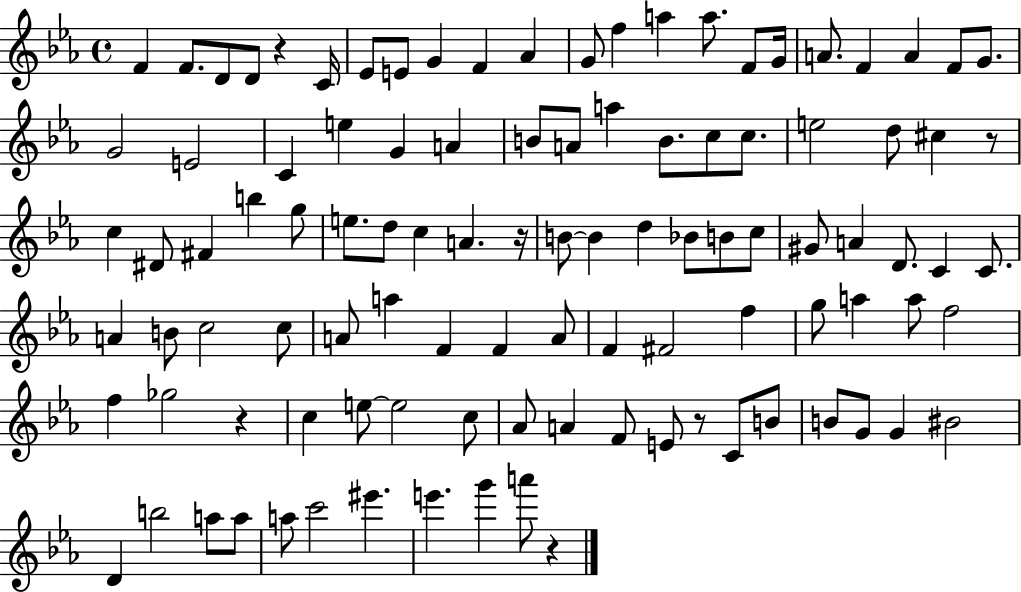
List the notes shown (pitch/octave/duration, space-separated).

F4/q F4/e. D4/e D4/e R/q C4/s Eb4/e E4/e G4/q F4/q Ab4/q G4/e F5/q A5/q A5/e. F4/e G4/s A4/e. F4/q A4/q F4/e G4/e. G4/h E4/h C4/q E5/q G4/q A4/q B4/e A4/e A5/q B4/e. C5/e C5/e. E5/h D5/e C#5/q R/e C5/q D#4/e F#4/q B5/q G5/e E5/e. D5/e C5/q A4/q. R/s B4/e B4/q D5/q Bb4/e B4/e C5/e G#4/e A4/q D4/e. C4/q C4/e. A4/q B4/e C5/h C5/e A4/e A5/q F4/q F4/q A4/e F4/q F#4/h F5/q G5/e A5/q A5/e F5/h F5/q Gb5/h R/q C5/q E5/e E5/h C5/e Ab4/e A4/q F4/e E4/e R/e C4/e B4/e B4/e G4/e G4/q B#4/h D4/q B5/h A5/e A5/e A5/e C6/h E#6/q. E6/q. G6/q A6/e R/q